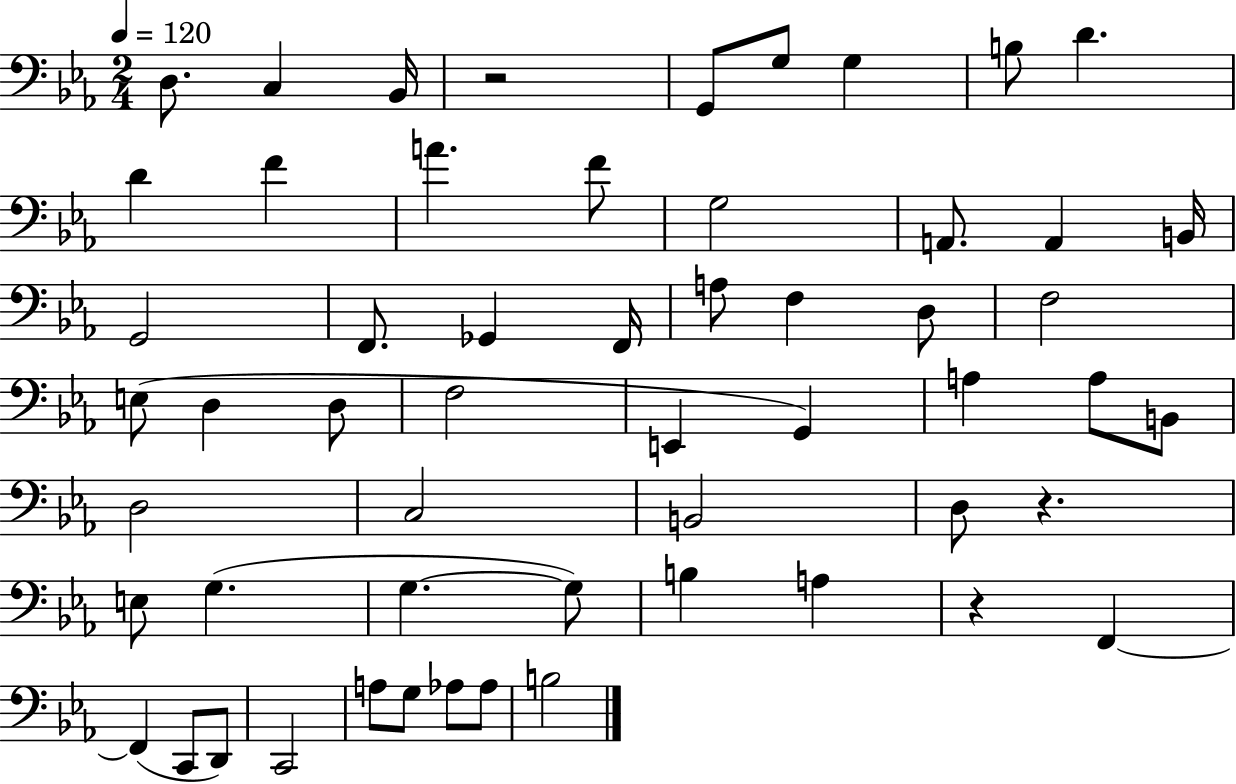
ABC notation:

X:1
T:
M:2/4
L:1/8
Q:1/4=120
K:Eb clef=bass
D,3/2 C,2 B,,/2 | z4 | G,, G, G,2 | =B, D3 |
D2 F2 | =A3 F | G,4 | =A,,3/2 =A,,2 =B,,/2 |
G,,4 | F,,3/2 _G,,2 F,,/2 | =A, F,2 D, | F,4 |
(=E, D,2 D, | F,4 | =E,,2 G,,2) | =A,2 =A, =B,, |
D,4 | C,4 | =B,,4 | D, z3 |
=E, (G,3 | G,3- G,) | =B,2 =A,2 | z2 F,,2- |
(F,,2 C,, D,,) | C,,4 | =A, G, _A, _A, | =B,4 |]